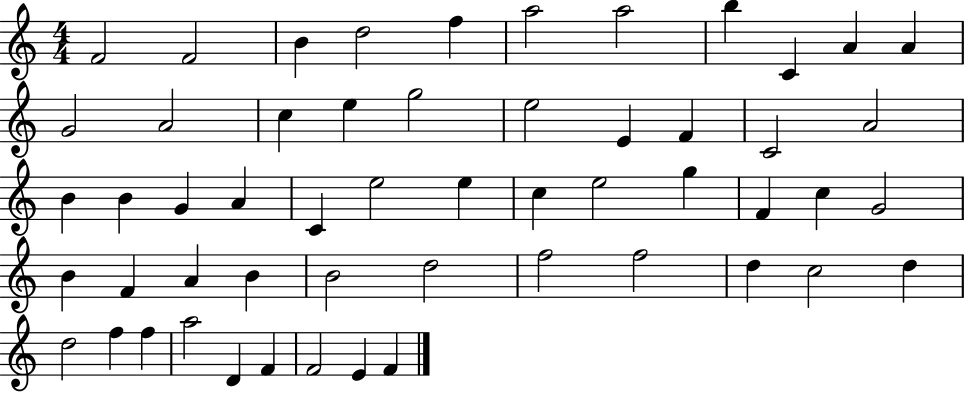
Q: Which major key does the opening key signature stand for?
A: C major